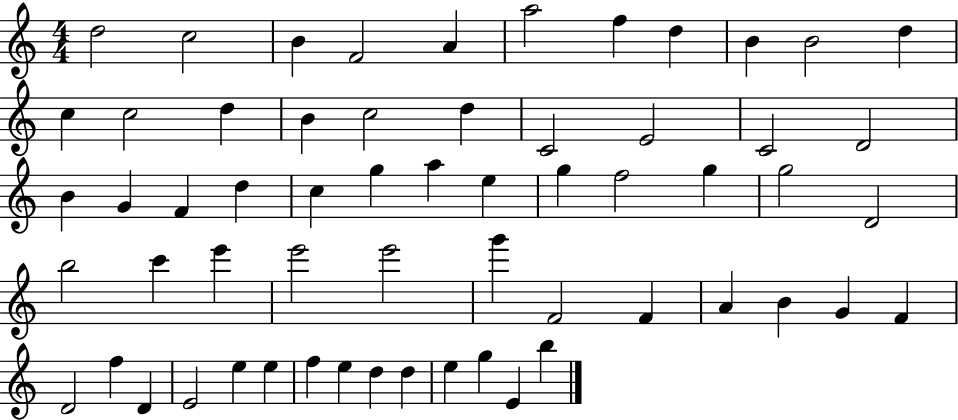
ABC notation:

X:1
T:
M:4/4
L:1/8
K:C
d4 c4 | B2 F4 A2 | a4 f2 d2 | B2 B4 d2 |
c2 c4 d2 | B2 c4 d2 | C4 E4 | C4 D4 |
B2 G2 F2 d2 | c2 g2 a2 e2 | g2 f4 g2 | g4 D4 |
b4 c'2 e'2 | e'4 e'4 | g'2 F4 F2 | A2 B2 G2 F2 |
D4 f2 D2 | E4 e2 e2 | f2 e2 d2 d2 | e2 g2 E2 b2 |]